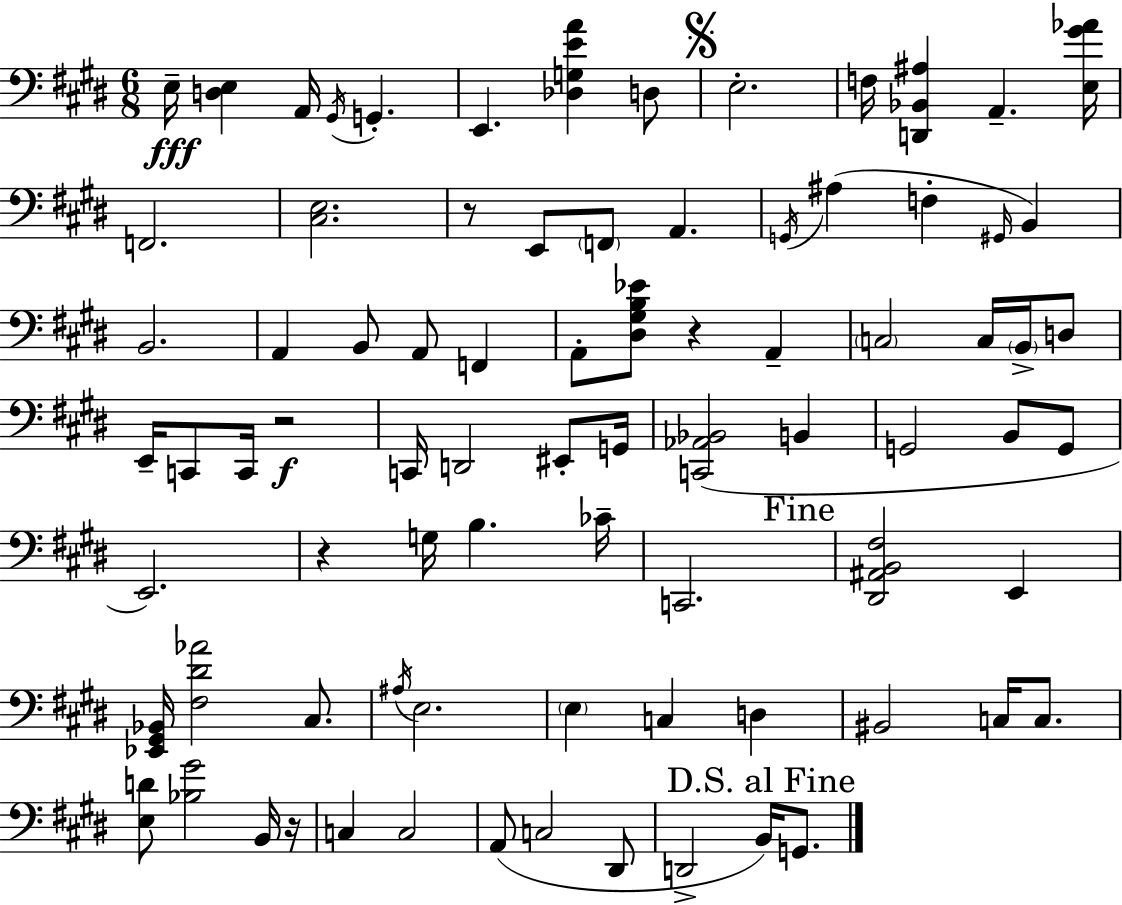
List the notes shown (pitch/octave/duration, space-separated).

E3/s [D3,E3]/q A2/s {G#2/s} G2/q. E2/q. [Db3,G3,E4,A4]/q D3/e E3/h. F3/s [D2,Bb2,A#3]/q A2/q. [E3,G#4,Ab4]/s F2/h. [C#3,E3]/h. R/e E2/e F2/e A2/q. {G2/s} A#3/q F3/q {G#2/s} B2/q B2/h. A2/q B2/e A2/e F2/q A2/e [D#3,G#3,B3,Eb4]/e R/q A2/q C3/h C3/s B2/s D3/e E2/s C2/e C2/s R/h C2/s D2/h E#2/e G2/s [C2,Ab2,Bb2]/h B2/q G2/h B2/e G2/e E2/h. R/q G3/s B3/q. Cb4/s C2/h. [D#2,A#2,B2,F#3]/h E2/q [Eb2,G#2,Bb2]/s [F#3,D#4,Ab4]/h C#3/e. {A#3/s} E3/h. E3/q C3/q D3/q B#2/h C3/s C3/e. [E3,D4]/e [Bb3,G#4]/h B2/s R/s C3/q C3/h A2/e C3/h D#2/e D2/h B2/s G2/e.